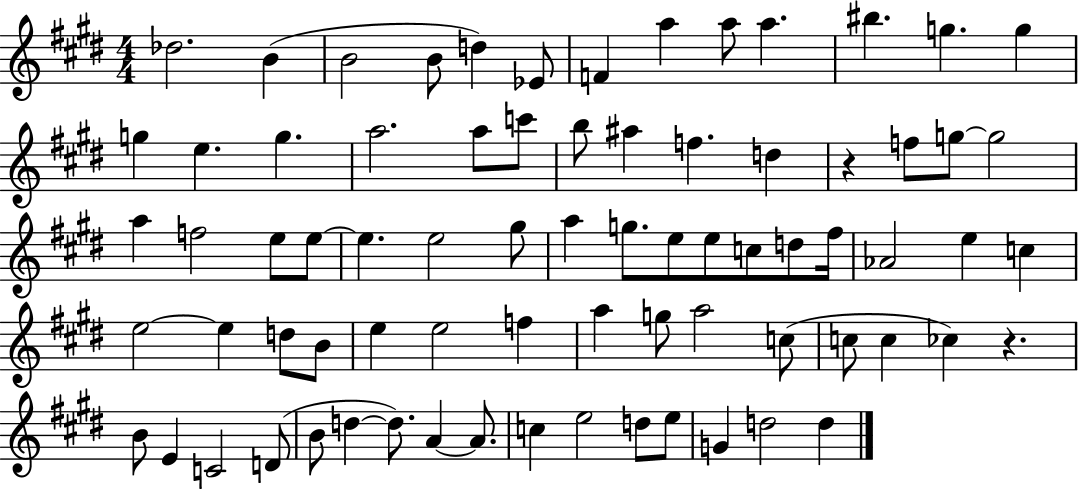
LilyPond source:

{
  \clef treble
  \numericTimeSignature
  \time 4/4
  \key e \major
  des''2. b'4( | b'2 b'8 d''4) ees'8 | f'4 a''4 a''8 a''4. | bis''4. g''4. g''4 | \break g''4 e''4. g''4. | a''2. a''8 c'''8 | b''8 ais''4 f''4. d''4 | r4 f''8 g''8~ g''2 | \break a''4 f''2 e''8 e''8~ | e''4. e''2 gis''8 | a''4 g''8. e''8 e''8 c''8 d''8 fis''16 | aes'2 e''4 c''4 | \break e''2~ e''4 d''8 b'8 | e''4 e''2 f''4 | a''4 g''8 a''2 c''8( | c''8 c''4 ces''4) r4. | \break b'8 e'4 c'2 d'8( | b'8 d''4~ d''8.) a'4~ a'8. | c''4 e''2 d''8 e''8 | g'4 d''2 d''4 | \break \bar "|."
}